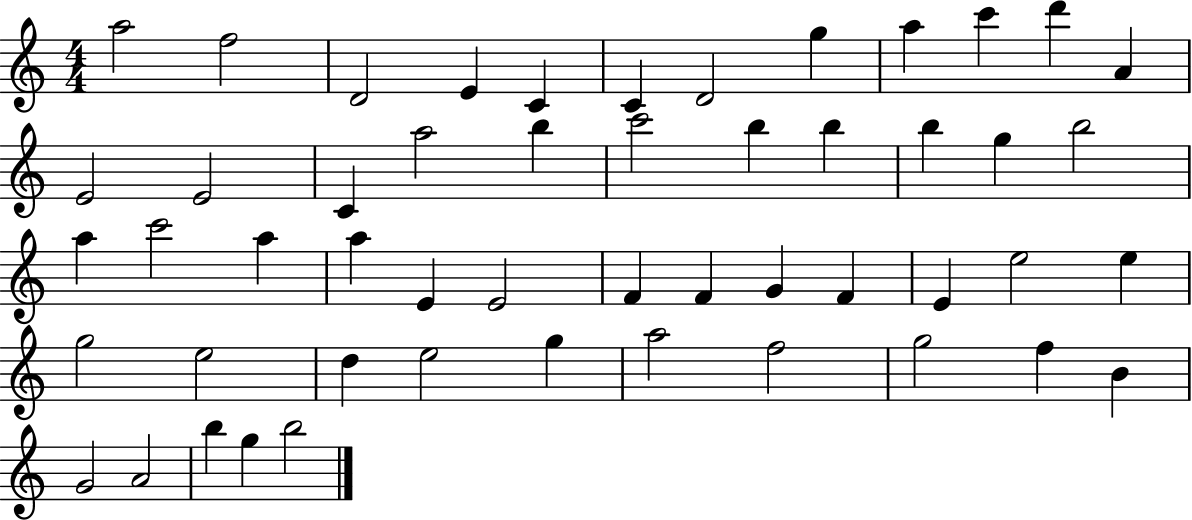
A5/h F5/h D4/h E4/q C4/q C4/q D4/h G5/q A5/q C6/q D6/q A4/q E4/h E4/h C4/q A5/h B5/q C6/h B5/q B5/q B5/q G5/q B5/h A5/q C6/h A5/q A5/q E4/q E4/h F4/q F4/q G4/q F4/q E4/q E5/h E5/q G5/h E5/h D5/q E5/h G5/q A5/h F5/h G5/h F5/q B4/q G4/h A4/h B5/q G5/q B5/h